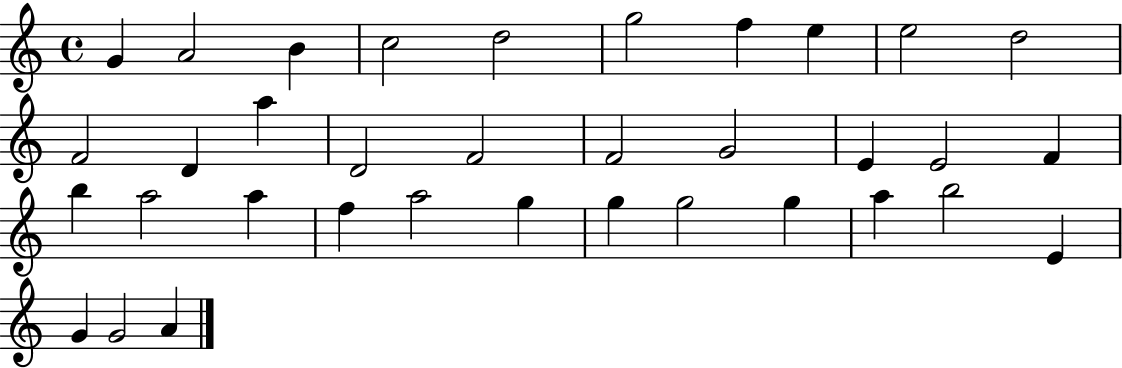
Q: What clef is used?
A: treble